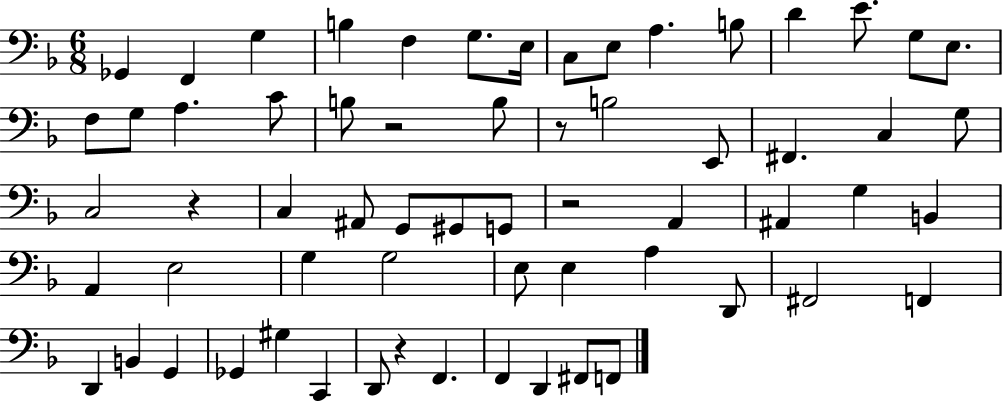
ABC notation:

X:1
T:
M:6/8
L:1/8
K:F clef=bass
_G,,2 F,,2 =G,2 | =B,2 F,2 G,3/2 E,/2 | C, E, A,3 =B, | D2 E3/2 G, E,3/2 |
F, G, A,3 C | =B, z4 =B, | z =B,4 E,, | ^F,,3 C,2 G, |
C,4 z2 | C,2 ^A,, G,, ^G,, =G,, | z4 A,,2 | ^A,,2 G,2 =B,,2 |
A,,2 E,4 | G,2 G,4 | E, E,2 A,2 D,, | ^F,,4 =F,,2 |
D,,2 =B,,2 G,,2 | _G,,2 ^G,2 C,,2 | D,, z2 F,,3 | F,,2 D,,2 ^F,, =F,, |]